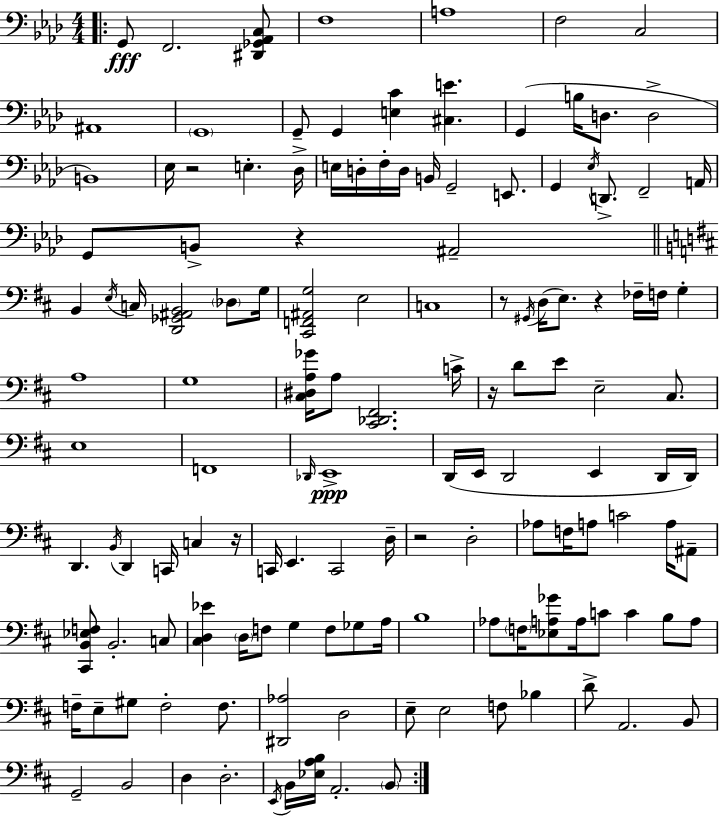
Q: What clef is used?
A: bass